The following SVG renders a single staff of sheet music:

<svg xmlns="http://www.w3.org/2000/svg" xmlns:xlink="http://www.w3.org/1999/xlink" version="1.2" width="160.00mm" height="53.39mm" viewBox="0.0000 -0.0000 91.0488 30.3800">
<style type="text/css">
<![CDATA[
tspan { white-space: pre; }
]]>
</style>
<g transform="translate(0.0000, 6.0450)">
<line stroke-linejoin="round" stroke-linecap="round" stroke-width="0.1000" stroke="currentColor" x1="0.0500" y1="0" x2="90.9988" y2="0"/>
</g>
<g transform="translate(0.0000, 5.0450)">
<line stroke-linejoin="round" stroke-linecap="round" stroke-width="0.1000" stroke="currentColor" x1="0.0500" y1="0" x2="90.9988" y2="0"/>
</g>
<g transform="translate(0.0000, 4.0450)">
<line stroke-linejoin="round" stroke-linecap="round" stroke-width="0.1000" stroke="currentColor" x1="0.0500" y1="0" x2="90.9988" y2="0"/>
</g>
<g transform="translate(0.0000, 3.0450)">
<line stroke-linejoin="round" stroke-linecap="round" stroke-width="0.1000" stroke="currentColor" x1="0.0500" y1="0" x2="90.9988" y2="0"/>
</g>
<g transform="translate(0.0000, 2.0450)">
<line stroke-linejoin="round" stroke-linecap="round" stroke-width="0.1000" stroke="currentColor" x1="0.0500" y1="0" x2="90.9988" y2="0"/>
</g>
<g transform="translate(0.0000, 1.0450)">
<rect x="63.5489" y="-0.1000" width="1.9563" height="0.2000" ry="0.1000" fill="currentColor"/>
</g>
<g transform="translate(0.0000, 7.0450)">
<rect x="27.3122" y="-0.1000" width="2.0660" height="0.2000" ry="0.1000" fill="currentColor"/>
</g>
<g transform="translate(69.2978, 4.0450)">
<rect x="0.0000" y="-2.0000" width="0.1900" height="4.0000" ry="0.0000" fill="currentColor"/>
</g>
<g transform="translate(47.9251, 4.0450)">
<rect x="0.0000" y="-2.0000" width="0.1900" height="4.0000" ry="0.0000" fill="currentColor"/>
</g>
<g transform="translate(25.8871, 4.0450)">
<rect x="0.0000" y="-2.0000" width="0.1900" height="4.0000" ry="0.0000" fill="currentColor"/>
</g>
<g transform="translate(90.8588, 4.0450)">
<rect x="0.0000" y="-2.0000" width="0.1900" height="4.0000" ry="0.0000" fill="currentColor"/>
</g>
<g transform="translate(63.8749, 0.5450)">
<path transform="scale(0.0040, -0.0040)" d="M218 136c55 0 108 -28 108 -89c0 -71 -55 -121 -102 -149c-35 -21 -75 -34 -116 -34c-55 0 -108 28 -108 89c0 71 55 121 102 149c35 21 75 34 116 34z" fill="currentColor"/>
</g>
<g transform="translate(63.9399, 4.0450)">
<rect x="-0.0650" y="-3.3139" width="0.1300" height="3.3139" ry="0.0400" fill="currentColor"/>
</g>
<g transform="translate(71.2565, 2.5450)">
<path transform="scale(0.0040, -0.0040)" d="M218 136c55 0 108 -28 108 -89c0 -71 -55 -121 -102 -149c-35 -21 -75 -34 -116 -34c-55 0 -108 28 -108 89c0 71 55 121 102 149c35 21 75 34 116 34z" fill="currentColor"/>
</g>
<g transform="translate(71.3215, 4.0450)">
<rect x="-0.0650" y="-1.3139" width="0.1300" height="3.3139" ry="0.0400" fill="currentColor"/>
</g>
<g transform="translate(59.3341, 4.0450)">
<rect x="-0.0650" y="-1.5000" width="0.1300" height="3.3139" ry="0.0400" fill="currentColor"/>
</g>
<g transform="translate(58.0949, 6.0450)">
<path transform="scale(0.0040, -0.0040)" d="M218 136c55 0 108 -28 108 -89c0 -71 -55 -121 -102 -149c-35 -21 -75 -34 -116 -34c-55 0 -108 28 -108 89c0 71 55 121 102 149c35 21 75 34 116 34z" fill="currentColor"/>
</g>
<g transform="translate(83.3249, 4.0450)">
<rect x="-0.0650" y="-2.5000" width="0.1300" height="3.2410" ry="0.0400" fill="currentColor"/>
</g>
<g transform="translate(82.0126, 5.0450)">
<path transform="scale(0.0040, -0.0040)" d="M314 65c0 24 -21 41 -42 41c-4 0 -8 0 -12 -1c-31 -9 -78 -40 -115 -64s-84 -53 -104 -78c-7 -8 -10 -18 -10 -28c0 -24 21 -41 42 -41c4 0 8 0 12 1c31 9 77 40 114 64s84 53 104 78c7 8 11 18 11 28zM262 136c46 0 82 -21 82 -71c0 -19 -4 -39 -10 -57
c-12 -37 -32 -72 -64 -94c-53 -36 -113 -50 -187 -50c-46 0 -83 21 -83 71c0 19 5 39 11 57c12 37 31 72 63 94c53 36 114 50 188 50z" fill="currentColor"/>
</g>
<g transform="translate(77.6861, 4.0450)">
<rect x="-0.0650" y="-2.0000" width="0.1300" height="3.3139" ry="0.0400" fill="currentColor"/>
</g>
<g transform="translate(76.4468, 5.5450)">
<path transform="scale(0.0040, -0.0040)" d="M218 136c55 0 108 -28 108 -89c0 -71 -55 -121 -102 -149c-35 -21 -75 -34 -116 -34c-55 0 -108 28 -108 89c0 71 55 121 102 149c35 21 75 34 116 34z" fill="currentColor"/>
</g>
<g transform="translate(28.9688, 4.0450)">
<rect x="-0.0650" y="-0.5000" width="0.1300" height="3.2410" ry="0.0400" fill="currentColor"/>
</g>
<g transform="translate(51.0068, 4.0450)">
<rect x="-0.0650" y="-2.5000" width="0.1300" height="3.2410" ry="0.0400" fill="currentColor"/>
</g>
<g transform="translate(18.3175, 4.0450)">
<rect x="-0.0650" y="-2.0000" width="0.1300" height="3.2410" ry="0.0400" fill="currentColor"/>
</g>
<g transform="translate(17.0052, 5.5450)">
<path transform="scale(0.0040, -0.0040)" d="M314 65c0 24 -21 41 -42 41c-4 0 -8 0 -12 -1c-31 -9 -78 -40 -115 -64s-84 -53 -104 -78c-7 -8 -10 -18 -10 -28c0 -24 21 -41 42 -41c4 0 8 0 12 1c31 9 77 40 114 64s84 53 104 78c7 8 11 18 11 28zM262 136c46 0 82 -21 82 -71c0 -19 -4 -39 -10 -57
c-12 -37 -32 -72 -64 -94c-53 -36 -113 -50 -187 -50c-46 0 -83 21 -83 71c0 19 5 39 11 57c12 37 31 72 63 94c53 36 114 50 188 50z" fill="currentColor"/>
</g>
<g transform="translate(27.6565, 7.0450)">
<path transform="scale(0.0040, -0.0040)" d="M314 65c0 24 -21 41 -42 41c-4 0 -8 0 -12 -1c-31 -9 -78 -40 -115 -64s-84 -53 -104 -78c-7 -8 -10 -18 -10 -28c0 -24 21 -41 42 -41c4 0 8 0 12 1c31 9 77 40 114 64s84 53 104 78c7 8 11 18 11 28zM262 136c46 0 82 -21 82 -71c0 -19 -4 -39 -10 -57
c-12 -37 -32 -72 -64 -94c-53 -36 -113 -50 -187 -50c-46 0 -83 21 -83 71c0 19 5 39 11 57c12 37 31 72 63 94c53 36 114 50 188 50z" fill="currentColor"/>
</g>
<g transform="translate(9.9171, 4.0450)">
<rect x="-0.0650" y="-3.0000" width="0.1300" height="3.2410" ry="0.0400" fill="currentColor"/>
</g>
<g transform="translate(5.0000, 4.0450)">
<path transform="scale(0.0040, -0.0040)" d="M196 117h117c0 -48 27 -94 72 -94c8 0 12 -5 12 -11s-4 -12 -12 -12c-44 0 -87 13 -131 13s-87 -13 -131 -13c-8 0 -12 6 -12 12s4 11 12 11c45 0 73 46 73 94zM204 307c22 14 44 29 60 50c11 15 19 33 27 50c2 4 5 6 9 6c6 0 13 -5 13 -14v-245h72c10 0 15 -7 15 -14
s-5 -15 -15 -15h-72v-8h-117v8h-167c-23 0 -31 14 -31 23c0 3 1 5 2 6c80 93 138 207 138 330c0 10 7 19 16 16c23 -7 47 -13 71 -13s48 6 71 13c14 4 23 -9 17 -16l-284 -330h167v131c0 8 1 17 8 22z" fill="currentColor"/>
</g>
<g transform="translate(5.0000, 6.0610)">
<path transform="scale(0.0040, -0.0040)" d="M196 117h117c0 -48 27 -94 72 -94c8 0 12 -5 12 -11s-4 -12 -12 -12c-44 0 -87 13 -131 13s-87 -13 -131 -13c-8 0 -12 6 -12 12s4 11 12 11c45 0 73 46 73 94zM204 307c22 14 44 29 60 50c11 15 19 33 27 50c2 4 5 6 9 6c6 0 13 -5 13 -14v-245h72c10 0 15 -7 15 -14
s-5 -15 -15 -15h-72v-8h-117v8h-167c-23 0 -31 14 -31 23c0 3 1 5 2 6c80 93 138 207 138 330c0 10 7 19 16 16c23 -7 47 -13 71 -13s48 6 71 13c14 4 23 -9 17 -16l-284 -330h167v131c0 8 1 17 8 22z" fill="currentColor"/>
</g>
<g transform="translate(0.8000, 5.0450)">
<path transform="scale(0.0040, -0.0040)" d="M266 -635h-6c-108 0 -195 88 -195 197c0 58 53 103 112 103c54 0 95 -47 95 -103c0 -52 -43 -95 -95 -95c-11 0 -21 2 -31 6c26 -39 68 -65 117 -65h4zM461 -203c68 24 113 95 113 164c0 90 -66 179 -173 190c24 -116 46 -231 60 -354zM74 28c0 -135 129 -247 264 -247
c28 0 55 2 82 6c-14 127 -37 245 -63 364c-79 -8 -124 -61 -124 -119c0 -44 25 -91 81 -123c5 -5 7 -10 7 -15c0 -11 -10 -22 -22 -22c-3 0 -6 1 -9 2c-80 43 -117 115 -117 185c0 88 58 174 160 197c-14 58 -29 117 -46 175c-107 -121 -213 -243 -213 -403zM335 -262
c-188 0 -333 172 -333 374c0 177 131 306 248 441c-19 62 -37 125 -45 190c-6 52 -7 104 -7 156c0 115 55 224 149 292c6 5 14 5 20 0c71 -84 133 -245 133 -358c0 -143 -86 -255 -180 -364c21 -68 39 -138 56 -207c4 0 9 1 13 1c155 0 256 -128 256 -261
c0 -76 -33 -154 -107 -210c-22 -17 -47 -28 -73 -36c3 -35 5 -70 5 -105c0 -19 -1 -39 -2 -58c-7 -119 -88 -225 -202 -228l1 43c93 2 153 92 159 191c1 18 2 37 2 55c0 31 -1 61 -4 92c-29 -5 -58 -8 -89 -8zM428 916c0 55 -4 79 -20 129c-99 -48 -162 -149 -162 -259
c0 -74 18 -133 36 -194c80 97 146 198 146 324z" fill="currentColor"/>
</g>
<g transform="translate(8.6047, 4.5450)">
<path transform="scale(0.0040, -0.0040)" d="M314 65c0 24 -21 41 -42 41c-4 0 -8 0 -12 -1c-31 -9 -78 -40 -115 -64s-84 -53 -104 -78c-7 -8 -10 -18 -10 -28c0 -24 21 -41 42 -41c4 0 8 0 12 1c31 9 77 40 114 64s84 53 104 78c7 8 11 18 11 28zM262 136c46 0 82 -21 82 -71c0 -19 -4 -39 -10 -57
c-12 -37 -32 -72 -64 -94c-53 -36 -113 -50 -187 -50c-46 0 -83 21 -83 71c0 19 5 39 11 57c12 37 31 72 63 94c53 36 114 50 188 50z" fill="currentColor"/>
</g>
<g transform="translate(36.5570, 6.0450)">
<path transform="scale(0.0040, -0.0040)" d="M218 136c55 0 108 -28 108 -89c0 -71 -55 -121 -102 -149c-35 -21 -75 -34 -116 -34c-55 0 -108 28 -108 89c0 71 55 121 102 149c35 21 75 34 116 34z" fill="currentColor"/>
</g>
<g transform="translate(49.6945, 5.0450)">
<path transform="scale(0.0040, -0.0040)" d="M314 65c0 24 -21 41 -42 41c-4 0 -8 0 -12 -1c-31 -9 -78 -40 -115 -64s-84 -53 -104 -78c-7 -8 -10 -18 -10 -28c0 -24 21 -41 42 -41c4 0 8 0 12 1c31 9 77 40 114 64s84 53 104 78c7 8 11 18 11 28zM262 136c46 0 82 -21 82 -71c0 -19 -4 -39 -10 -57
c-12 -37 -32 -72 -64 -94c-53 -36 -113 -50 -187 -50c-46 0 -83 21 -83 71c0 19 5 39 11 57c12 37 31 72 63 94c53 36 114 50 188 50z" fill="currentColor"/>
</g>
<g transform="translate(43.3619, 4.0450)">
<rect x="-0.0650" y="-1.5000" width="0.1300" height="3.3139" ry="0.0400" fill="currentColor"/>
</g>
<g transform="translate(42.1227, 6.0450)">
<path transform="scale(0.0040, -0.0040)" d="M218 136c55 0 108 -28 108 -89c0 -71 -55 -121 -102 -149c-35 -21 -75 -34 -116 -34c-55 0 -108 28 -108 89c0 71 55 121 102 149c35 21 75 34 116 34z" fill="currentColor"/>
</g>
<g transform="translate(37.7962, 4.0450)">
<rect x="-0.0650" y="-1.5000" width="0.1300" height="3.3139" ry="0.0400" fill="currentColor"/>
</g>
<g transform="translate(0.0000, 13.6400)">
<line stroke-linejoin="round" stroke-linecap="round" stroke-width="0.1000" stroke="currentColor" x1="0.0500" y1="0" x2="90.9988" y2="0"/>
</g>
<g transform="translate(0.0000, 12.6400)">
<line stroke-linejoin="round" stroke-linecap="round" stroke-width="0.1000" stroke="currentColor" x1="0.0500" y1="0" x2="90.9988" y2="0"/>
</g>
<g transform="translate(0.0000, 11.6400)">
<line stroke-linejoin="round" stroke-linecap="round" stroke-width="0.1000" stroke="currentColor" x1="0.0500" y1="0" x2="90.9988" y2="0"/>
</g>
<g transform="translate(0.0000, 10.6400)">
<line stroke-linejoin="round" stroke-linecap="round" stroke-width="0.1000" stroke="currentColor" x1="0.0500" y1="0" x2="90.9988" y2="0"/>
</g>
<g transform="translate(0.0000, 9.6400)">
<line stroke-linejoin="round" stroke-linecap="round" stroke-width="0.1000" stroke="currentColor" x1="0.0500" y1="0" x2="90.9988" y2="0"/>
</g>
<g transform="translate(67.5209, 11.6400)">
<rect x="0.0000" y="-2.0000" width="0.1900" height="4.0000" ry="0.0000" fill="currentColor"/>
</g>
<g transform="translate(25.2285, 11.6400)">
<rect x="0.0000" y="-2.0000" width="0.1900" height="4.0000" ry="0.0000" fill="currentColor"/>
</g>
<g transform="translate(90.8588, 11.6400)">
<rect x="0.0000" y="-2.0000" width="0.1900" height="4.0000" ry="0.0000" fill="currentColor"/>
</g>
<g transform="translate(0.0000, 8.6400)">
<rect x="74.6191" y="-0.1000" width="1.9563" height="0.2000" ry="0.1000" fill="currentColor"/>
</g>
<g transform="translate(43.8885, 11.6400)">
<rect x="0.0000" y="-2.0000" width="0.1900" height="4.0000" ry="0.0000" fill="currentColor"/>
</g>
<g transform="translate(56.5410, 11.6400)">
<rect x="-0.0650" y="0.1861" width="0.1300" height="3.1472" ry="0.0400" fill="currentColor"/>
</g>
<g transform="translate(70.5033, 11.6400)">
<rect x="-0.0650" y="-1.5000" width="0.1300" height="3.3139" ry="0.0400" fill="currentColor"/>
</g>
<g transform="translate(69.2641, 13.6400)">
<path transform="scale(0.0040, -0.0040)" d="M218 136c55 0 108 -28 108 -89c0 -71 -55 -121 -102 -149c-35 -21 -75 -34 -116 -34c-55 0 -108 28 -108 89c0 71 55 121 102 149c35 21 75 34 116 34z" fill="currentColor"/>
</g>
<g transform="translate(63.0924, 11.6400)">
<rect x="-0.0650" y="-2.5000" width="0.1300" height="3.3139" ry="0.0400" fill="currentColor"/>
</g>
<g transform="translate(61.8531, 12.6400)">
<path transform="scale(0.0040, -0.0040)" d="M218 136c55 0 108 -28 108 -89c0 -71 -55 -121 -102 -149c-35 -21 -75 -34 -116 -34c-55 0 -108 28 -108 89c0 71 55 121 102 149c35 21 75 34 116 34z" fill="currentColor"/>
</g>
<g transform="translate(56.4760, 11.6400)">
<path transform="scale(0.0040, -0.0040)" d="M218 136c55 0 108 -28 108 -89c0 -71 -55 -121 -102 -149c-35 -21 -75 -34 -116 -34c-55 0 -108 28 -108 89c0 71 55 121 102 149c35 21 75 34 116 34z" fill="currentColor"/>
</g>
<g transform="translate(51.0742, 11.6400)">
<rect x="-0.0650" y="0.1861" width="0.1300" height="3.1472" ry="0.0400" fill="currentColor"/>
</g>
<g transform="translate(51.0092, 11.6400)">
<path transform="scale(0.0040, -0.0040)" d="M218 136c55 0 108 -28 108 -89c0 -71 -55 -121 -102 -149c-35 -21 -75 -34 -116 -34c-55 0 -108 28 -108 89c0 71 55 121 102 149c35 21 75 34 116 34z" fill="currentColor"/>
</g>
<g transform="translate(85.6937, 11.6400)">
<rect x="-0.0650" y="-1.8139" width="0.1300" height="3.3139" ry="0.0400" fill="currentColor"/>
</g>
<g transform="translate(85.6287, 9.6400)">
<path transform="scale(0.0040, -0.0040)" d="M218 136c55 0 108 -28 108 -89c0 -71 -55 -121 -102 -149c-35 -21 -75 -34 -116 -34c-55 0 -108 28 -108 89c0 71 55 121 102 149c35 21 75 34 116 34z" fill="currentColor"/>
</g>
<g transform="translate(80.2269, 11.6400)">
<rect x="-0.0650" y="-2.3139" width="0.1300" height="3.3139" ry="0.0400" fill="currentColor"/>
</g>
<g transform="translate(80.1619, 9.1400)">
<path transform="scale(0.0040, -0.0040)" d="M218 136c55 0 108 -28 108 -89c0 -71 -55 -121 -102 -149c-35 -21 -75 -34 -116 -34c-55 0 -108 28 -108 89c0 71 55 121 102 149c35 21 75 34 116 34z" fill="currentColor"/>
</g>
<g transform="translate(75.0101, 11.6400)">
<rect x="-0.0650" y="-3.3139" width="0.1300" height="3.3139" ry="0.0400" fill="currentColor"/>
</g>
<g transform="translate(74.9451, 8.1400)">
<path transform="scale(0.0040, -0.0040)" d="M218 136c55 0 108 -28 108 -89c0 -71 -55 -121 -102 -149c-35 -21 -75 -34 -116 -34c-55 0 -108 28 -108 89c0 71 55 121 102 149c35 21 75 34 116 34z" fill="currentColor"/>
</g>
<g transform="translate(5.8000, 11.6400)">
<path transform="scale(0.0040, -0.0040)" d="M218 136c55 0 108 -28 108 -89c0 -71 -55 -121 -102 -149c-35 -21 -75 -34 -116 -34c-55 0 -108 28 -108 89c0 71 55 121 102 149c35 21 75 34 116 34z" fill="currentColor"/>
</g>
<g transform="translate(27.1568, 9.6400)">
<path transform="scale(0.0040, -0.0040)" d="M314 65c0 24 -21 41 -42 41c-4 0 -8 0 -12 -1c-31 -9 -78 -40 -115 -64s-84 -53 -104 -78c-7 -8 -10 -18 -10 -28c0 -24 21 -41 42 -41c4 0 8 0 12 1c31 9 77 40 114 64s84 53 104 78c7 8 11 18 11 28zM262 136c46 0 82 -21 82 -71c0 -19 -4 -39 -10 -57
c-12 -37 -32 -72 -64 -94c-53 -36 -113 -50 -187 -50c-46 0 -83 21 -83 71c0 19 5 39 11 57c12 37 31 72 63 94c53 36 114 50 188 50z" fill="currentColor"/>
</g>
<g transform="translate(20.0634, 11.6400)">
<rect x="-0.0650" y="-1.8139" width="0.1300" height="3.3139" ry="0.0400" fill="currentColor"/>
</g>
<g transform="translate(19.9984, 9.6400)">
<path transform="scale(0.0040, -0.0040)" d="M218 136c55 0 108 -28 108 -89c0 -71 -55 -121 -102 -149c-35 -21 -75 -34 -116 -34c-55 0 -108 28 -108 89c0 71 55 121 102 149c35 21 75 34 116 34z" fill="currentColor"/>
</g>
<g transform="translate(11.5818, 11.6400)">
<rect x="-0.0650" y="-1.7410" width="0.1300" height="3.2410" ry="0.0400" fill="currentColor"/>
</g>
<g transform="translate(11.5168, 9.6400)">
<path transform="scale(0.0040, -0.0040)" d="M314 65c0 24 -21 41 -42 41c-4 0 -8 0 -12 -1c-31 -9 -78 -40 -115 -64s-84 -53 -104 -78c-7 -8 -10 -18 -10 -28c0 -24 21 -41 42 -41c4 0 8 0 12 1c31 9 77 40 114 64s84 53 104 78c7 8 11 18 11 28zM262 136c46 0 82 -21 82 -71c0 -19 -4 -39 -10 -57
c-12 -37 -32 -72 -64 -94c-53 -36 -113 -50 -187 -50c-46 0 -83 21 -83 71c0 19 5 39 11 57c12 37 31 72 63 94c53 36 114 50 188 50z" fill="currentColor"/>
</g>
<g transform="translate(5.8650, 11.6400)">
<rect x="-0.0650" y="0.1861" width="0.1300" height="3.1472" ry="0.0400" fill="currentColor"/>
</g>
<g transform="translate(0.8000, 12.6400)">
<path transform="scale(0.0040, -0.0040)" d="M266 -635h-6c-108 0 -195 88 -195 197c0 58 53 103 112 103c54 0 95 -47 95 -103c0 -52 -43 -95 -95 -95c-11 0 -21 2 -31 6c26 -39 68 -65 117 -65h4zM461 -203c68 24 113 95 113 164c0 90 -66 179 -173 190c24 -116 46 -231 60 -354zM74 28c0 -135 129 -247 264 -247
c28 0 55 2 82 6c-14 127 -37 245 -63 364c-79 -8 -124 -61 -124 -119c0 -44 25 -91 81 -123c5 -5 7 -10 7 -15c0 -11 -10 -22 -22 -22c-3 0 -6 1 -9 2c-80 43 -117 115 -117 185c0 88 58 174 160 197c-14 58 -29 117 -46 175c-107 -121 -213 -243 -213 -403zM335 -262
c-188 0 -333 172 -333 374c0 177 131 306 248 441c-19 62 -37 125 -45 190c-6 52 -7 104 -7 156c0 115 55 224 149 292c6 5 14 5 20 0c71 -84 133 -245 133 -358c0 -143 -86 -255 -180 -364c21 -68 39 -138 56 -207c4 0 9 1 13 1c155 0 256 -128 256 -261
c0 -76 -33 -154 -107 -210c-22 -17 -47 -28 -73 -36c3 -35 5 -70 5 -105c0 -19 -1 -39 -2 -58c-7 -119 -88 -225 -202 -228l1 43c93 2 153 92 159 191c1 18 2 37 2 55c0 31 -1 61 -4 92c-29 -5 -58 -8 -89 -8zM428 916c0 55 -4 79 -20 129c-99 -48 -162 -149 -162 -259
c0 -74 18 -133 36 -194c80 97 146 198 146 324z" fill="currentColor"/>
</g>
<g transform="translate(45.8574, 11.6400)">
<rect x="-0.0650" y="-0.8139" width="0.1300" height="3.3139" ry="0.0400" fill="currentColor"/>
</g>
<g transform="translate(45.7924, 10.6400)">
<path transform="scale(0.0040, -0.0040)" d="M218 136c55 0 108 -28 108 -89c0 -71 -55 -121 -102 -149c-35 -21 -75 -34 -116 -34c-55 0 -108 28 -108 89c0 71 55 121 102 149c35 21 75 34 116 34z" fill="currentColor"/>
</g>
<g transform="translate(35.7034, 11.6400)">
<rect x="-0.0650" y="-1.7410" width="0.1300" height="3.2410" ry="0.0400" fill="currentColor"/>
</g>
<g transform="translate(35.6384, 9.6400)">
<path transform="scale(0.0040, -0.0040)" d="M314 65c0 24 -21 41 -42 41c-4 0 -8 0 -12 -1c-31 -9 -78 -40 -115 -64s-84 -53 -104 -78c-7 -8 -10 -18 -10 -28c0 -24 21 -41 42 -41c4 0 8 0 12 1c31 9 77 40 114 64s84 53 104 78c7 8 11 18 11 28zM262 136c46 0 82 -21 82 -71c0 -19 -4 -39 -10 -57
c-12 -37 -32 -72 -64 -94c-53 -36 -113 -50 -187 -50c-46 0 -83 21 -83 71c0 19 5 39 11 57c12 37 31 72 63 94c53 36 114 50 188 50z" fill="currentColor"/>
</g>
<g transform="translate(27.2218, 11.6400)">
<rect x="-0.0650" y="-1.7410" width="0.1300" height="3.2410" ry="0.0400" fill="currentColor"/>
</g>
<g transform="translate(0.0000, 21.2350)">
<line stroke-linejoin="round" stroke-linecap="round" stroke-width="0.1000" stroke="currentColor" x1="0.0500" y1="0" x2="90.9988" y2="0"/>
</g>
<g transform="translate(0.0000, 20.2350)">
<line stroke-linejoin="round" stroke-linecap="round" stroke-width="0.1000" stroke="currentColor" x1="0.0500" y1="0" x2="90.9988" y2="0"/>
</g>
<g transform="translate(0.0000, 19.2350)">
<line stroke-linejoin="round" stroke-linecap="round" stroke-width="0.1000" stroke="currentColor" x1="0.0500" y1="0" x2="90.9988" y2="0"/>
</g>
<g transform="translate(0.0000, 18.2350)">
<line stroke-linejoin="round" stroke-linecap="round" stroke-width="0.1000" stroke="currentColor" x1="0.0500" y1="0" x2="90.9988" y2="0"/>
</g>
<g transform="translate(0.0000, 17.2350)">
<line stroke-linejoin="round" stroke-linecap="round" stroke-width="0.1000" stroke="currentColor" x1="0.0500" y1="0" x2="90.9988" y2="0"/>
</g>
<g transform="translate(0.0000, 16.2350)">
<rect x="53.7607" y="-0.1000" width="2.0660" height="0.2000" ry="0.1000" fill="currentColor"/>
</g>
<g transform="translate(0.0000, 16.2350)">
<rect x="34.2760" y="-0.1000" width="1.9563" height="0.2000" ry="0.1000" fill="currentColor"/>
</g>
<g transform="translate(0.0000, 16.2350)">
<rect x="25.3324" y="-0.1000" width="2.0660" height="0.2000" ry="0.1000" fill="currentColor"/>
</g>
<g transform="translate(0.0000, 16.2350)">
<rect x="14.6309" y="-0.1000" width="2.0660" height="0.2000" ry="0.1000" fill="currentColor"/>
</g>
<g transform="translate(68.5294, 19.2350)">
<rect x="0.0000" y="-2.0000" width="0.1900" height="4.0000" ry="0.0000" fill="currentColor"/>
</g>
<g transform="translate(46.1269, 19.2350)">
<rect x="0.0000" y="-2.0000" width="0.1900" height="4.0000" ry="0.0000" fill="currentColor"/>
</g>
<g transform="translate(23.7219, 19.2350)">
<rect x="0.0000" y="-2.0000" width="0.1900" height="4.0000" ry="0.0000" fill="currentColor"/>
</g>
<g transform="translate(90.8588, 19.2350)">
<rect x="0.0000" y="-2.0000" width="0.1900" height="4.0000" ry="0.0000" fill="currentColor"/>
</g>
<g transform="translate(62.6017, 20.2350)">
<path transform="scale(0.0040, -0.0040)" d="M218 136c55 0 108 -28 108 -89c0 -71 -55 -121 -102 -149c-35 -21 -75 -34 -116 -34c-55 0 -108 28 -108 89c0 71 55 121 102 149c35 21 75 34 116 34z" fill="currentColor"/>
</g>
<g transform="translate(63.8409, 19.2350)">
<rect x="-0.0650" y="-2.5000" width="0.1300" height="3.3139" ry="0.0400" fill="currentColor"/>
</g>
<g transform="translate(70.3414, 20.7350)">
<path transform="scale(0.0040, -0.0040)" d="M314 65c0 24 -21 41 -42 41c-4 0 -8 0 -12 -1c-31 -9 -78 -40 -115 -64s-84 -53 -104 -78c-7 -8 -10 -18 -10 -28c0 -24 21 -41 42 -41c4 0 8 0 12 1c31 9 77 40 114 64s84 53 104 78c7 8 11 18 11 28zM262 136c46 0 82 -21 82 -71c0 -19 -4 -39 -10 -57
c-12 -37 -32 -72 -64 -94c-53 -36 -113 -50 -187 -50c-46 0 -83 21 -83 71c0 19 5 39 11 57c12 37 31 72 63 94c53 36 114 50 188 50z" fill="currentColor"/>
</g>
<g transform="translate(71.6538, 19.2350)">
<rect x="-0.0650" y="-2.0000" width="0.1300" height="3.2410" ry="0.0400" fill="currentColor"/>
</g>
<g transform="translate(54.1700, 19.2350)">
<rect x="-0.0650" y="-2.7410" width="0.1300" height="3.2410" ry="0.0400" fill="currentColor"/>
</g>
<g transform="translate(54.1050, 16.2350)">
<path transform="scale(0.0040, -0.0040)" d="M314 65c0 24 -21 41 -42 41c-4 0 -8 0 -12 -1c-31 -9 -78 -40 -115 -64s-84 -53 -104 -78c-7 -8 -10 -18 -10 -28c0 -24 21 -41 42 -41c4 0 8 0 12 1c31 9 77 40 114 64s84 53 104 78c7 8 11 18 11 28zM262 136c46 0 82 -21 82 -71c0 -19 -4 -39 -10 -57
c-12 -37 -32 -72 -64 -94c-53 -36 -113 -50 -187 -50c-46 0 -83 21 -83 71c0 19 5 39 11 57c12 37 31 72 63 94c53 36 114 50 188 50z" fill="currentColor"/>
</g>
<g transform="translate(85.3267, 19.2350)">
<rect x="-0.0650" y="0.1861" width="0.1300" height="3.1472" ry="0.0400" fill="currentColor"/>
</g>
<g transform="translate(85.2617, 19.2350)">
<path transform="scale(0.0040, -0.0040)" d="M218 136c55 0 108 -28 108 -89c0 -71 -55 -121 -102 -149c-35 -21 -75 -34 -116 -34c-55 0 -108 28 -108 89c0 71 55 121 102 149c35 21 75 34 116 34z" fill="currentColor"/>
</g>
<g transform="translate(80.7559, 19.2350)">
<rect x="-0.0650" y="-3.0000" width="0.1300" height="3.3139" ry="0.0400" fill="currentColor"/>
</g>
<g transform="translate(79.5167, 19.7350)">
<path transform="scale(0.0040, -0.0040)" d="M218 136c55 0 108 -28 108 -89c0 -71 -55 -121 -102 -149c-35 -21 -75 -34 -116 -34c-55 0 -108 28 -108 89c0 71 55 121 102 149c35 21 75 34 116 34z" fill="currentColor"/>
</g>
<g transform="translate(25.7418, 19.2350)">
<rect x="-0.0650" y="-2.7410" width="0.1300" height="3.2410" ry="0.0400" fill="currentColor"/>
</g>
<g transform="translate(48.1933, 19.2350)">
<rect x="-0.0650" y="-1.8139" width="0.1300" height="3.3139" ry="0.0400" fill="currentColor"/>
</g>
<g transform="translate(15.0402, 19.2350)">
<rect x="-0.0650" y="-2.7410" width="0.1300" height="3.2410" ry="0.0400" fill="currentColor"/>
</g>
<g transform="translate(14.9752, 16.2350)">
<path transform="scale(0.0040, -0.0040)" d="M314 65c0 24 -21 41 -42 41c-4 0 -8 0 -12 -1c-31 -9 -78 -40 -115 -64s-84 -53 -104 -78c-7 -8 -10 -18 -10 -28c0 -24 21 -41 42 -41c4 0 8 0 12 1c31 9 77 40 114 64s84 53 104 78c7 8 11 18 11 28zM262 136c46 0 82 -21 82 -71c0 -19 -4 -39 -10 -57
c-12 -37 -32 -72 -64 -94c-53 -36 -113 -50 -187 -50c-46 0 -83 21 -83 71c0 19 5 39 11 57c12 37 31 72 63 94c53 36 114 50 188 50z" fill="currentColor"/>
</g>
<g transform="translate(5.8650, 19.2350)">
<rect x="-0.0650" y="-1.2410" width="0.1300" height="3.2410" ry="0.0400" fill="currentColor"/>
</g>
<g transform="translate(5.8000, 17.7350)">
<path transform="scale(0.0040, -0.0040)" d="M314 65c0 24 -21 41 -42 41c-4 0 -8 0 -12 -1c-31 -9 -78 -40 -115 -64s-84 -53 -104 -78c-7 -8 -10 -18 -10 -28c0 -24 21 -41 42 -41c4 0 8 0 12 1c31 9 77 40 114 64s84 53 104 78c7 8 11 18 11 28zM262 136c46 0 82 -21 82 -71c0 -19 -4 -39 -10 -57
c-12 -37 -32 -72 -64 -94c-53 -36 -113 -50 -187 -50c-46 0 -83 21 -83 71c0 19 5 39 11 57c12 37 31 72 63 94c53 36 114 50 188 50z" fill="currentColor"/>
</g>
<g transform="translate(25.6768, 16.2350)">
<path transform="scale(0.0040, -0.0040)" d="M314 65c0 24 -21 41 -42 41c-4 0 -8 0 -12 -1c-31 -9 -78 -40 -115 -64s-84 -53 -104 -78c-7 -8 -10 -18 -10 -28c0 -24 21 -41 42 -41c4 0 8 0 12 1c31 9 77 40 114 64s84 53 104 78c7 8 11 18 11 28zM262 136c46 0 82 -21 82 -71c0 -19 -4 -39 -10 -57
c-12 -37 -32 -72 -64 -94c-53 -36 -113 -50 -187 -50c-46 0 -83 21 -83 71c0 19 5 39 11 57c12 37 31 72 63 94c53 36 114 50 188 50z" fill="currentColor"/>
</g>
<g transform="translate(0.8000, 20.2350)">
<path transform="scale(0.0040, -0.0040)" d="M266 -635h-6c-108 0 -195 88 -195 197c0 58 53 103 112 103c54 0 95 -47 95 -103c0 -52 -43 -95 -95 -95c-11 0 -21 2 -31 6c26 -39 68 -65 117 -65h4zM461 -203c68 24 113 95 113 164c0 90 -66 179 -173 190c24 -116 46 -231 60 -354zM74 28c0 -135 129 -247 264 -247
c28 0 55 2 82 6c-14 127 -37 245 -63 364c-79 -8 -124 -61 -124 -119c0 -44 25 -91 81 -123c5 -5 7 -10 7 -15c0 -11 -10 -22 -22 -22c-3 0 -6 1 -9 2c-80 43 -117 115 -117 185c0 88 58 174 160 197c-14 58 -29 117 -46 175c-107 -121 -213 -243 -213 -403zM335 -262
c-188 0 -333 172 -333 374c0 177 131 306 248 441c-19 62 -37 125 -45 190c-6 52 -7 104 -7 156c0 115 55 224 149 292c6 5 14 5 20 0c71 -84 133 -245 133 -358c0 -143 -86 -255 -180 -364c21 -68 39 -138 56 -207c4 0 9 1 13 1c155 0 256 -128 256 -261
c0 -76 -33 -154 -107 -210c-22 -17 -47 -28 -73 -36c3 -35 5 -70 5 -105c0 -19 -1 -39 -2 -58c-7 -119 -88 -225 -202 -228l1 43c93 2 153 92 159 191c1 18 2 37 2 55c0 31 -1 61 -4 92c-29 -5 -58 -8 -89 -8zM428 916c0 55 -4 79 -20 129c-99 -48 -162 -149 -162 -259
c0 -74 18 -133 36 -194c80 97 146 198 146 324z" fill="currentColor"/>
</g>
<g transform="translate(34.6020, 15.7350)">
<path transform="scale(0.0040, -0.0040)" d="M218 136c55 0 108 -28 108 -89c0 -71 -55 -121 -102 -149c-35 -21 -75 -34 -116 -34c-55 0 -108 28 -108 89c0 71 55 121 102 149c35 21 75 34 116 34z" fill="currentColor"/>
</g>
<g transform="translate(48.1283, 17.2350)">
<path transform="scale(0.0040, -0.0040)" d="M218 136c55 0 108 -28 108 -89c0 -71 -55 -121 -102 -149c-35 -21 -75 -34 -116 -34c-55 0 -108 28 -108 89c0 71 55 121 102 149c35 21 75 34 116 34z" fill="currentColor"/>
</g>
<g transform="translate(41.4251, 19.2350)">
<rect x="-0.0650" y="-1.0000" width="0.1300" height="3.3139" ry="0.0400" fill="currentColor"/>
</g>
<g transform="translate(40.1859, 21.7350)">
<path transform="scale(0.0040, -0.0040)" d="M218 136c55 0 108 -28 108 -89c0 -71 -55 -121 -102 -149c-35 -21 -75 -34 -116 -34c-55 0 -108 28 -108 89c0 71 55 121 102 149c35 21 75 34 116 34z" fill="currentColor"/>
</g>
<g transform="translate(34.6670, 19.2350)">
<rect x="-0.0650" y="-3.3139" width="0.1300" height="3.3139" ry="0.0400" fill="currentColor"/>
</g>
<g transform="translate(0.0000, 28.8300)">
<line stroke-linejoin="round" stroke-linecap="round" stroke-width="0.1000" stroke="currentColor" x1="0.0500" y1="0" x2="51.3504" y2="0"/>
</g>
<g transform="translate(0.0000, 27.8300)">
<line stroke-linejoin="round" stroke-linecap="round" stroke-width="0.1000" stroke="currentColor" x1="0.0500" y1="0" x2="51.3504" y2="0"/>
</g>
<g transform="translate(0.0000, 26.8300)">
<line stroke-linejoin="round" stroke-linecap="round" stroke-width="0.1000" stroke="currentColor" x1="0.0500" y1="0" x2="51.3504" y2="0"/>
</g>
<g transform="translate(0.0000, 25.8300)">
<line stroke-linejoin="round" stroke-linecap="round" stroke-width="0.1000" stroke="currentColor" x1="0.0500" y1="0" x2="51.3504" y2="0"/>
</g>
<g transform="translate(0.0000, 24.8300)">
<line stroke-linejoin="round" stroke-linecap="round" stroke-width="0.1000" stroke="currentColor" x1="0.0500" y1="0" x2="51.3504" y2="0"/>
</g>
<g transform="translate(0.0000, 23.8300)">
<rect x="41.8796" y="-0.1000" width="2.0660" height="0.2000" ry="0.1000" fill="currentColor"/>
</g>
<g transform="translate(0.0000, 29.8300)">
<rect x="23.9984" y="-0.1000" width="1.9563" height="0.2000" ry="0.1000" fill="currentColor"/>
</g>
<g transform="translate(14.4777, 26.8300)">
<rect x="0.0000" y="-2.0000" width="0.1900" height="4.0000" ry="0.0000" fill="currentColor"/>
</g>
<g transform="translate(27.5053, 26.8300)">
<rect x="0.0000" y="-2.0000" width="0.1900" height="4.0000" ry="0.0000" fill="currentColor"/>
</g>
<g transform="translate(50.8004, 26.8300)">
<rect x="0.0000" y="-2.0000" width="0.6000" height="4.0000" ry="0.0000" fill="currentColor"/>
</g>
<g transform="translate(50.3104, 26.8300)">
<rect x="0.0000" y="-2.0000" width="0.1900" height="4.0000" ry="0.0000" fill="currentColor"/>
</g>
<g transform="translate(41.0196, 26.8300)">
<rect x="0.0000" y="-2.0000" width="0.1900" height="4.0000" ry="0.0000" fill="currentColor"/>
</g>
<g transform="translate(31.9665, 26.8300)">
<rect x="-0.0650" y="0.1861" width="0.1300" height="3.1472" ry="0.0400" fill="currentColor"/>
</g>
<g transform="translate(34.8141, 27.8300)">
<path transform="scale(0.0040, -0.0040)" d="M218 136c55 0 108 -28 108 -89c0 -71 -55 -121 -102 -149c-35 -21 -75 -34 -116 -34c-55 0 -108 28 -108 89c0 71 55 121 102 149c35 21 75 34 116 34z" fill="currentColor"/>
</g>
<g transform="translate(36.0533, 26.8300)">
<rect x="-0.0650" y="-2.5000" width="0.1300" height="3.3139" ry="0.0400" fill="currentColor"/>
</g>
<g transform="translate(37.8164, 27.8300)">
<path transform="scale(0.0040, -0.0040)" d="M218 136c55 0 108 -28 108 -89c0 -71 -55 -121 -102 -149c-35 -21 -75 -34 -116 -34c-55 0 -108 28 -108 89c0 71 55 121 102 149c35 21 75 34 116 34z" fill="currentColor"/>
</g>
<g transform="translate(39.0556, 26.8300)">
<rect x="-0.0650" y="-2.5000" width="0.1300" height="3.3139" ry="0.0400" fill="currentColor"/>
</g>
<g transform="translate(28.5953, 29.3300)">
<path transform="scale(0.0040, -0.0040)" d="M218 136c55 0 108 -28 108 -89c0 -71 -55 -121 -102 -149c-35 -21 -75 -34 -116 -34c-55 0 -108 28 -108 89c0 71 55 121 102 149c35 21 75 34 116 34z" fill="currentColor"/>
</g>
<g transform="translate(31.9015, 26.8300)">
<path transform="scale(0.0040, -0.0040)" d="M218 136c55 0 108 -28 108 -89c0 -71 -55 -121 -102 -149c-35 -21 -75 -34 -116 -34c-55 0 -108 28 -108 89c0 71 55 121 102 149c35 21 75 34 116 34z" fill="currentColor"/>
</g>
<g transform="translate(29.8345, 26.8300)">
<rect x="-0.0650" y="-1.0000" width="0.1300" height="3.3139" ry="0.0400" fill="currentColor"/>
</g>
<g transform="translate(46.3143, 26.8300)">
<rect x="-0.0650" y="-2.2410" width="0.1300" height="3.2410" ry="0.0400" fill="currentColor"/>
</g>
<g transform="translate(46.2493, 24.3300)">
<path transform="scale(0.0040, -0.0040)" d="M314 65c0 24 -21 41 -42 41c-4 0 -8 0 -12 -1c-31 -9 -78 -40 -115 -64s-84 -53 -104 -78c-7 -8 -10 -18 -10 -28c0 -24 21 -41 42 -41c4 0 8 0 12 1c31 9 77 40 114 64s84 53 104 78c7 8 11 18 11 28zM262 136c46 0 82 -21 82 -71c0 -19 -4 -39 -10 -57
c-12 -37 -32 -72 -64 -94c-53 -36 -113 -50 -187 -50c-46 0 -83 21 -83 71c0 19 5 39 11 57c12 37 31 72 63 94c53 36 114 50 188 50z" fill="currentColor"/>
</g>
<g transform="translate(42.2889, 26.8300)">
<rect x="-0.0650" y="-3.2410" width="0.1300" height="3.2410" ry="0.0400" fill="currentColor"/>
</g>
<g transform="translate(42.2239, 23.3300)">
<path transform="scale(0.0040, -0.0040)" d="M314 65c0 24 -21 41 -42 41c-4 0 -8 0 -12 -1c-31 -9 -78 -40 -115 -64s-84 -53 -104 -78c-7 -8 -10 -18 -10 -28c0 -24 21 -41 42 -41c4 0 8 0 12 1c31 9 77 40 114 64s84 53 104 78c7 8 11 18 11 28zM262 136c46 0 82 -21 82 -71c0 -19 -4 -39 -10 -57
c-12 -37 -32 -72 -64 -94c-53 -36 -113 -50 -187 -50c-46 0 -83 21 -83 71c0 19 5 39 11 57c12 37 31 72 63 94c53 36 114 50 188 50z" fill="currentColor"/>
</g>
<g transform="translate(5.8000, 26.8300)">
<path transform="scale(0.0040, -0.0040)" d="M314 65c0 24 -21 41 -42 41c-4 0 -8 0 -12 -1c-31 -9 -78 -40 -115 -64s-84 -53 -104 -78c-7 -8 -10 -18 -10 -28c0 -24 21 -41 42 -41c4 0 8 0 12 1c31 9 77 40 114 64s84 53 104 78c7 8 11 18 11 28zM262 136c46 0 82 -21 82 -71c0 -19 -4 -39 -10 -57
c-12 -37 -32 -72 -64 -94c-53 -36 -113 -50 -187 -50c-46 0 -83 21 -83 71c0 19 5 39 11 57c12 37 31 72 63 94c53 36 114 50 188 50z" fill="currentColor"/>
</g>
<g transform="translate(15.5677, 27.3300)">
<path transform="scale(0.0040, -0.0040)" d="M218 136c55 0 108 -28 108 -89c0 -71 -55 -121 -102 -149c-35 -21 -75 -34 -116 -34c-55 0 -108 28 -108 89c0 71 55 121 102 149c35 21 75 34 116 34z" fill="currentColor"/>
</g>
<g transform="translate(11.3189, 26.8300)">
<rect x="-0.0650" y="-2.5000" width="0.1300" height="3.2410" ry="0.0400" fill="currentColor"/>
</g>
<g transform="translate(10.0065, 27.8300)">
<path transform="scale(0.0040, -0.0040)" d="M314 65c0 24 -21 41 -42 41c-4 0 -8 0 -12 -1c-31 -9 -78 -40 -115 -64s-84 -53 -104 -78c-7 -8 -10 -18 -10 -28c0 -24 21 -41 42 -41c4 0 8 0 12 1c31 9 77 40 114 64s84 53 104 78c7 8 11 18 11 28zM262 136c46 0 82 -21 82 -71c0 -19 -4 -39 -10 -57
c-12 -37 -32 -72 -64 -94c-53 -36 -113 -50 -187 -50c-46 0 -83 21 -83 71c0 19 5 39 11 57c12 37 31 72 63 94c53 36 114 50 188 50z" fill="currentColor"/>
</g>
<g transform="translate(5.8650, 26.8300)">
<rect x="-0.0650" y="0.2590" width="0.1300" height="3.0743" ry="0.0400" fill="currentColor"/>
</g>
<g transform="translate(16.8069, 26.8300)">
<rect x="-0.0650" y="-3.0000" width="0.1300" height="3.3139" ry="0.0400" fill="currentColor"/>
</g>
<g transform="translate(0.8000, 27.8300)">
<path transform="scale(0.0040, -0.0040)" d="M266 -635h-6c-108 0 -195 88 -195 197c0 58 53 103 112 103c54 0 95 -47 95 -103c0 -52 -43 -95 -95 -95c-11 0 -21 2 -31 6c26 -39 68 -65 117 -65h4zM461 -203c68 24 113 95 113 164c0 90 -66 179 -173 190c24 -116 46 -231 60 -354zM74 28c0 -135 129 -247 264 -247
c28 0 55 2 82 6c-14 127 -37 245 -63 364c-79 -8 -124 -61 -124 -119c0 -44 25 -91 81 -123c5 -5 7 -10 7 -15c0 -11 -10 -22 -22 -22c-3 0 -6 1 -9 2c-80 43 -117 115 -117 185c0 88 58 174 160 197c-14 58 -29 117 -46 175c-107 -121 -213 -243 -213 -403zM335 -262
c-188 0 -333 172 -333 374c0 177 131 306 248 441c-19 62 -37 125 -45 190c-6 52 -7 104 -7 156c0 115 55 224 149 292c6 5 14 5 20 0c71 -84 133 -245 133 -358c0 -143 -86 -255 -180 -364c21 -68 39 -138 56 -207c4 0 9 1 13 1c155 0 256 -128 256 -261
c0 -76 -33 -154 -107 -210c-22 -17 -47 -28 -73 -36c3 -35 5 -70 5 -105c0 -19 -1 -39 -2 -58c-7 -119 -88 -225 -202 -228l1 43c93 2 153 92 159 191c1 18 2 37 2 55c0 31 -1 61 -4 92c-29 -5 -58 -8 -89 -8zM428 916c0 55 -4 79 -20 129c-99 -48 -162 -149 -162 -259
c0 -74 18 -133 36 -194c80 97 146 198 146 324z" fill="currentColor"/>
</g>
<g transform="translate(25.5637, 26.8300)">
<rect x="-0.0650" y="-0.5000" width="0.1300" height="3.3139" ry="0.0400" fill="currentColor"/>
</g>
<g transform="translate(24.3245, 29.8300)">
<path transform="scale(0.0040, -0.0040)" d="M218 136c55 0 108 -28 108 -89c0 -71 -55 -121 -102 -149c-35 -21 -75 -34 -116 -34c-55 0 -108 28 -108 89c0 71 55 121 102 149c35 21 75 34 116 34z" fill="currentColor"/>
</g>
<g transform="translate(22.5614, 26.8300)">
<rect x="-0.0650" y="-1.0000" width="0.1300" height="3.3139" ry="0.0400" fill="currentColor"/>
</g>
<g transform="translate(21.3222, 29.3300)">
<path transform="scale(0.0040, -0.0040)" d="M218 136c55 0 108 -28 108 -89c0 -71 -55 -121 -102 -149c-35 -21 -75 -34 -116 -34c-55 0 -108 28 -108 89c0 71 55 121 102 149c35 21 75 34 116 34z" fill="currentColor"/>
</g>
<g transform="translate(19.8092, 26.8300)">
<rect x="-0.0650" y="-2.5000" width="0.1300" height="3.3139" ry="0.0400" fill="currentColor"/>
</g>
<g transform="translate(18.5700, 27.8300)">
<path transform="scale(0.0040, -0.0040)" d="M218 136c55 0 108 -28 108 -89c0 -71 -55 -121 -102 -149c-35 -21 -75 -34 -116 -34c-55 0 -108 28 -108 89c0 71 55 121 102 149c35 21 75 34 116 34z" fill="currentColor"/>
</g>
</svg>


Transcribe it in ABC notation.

X:1
T:
M:4/4
L:1/8
K:C
A4 F4 | C4 E2 E2 | G4 E2 b2 | e2 F2 G4 |
B2 f4 f2 | f4 f4 | d2 B2 B2 G2 | E2 b2 g2 f2 |
e4 a4 | a4 b2 D2 | f2 a4 G2 | F4 A2 B2 |
B4 G4 | A2 G2 D2 C2 | D2 B2 G2 G2 | b4 g4 |]